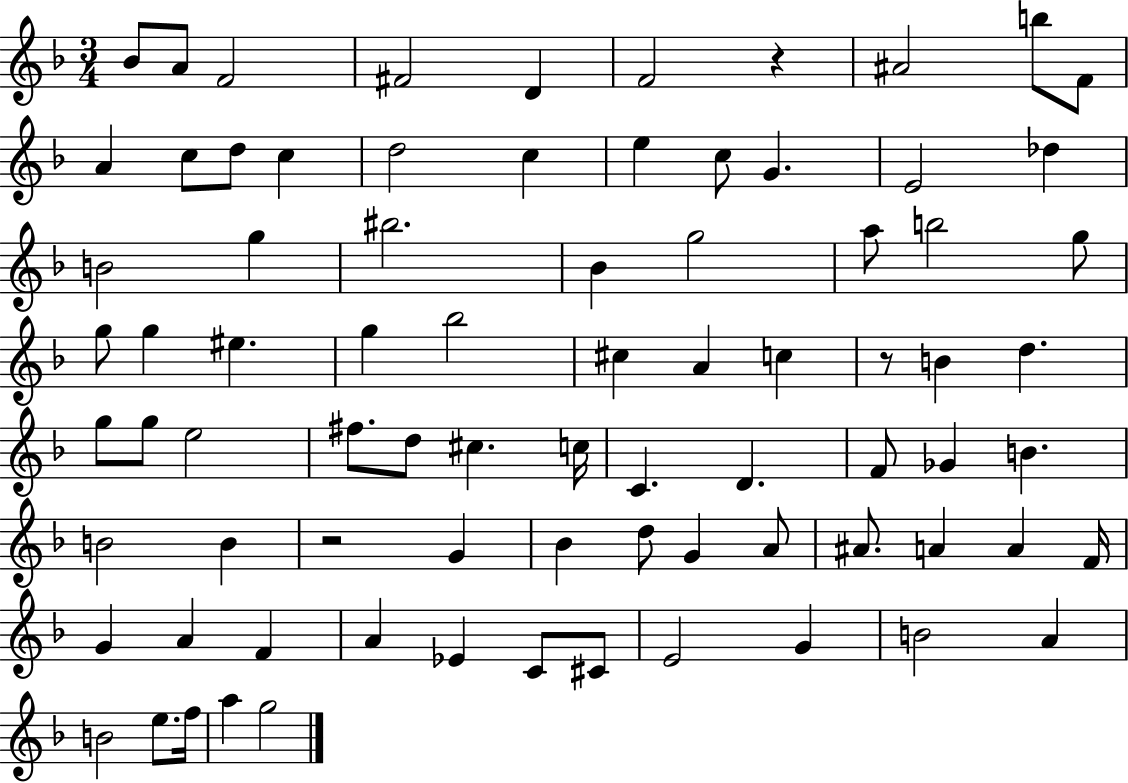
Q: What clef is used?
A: treble